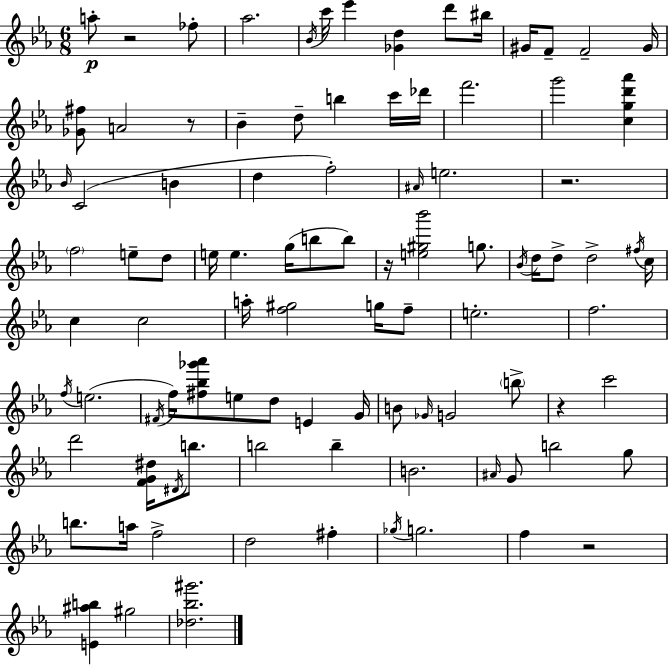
{
  \clef treble
  \numericTimeSignature
  \time 6/8
  \key ees \major
  a''8-.\p r2 fes''8-. | aes''2. | \acciaccatura { bes'16 } c'''16 ees'''4 <ges' d''>4 d'''8 bis''16 | gis'16 f'8-- f'2-- gis'16 | \break <ges' fis''>8 a'2 r8 | bes'4-- d''8-- b''4 c'''16 des'''16 | f'''2. | g'''2 <c'' g'' d''' aes'''>4 | \break \grace { bes'16 }( c'2 b'4 | d''4 f''2-.) | \grace { ais'16 } e''2. | r2. | \break \parenthesize f''2 e''8-- d''8 | e''16 e''4. g''16( b''8 b''8) | r16 <e'' gis'' bes'''>2 g''8. | \acciaccatura { bes'16 } d''16 d''8-> d''2-> \acciaccatura { fis''16 } c''16 | \break c''4 c''2 | a''16-. <f'' gis''>2 g''16 f''8-- | e''2.-. | f''2. | \break \acciaccatura { f''16 }( e''2. | \acciaccatura { fis'16 } f''16) <fis'' bes'' ges''' aes'''>8 e''8 d''8 e'4 g'16 | b'8 \grace { ges'16 } g'2 \parenthesize b''8-> | r4 c'''2 | \break d'''2 <f' g' dis''>16 \acciaccatura { dis'16 } b''8. | b''2 b''4-- | b'2. | \grace { ais'16 } g'8 b''2 g''8 | \break b''8. a''16 f''2-> | d''2 fis''4-. | \acciaccatura { ges''16 } g''2. | f''4 r2 | \break <e' ais'' b''>4 gis''2 | <des'' bes'' gis'''>2. | \bar "|."
}